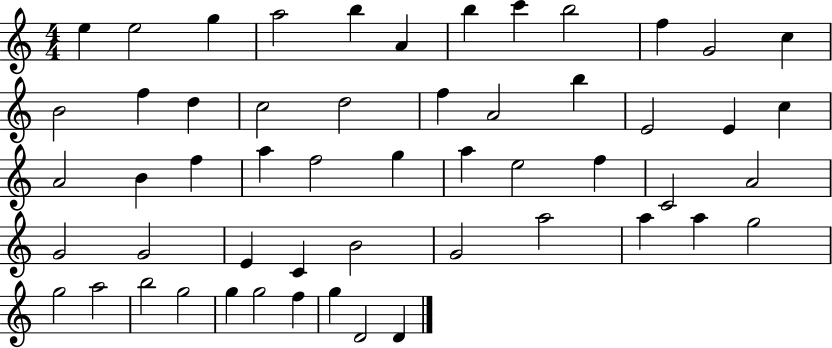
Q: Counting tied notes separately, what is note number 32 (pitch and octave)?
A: F5